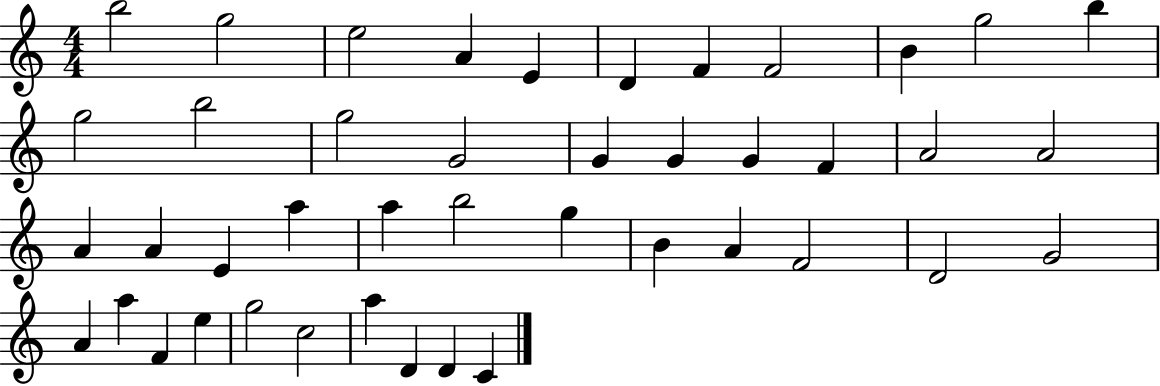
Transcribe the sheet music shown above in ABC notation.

X:1
T:
M:4/4
L:1/8
K:C
b4 g4 | e4 A2 E2 | D2 F2 F4 | B2 g4 b2 |
g4 b4 | g4 G4 | G2 G2 G2 F2 | A4 A4 |
A2 A2 E2 a2 | a2 b4 g2 | B2 A2 F4 | D4 G4 |
A2 a2 F2 e2 | g4 c4 | a2 D2 D2 C2 |]